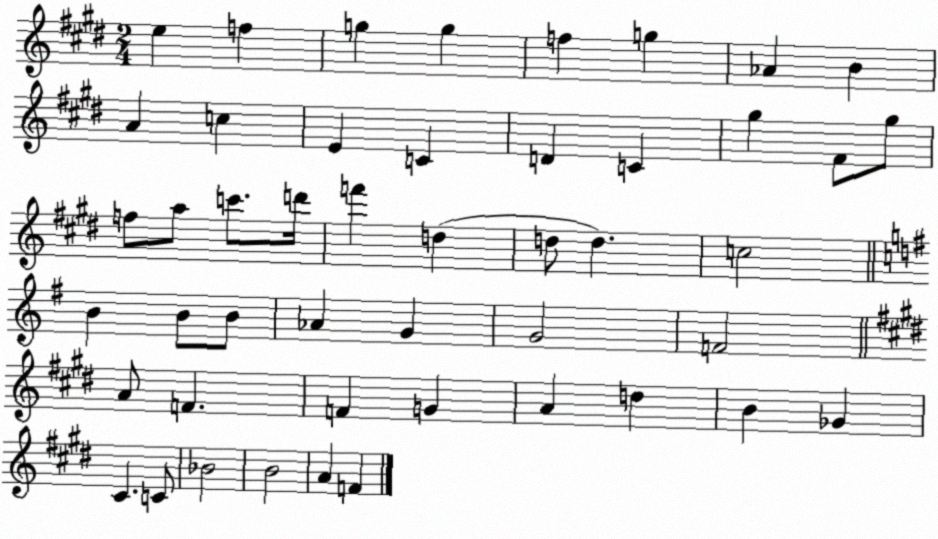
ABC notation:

X:1
T:
M:2/4
L:1/8
K:E
e2 =f2 | =g2 =g2 | =f2 =g2 | _A2 B2 |
A2 =c2 | E2 =C2 | =D2 =C2 | g2 F g |
=f a =c'3/2 =d'/2 | =f'2 (=d2 | =d =d3) | =c4 ||
K:Em
B2 B B | _A2 G2 | G4 | =F4 ||
K:E
A =F3 | =F2 =G2 | A2 =d2 | B2 _G2 |
C3 =C | _B4 | B4 | A2 =F2 |]